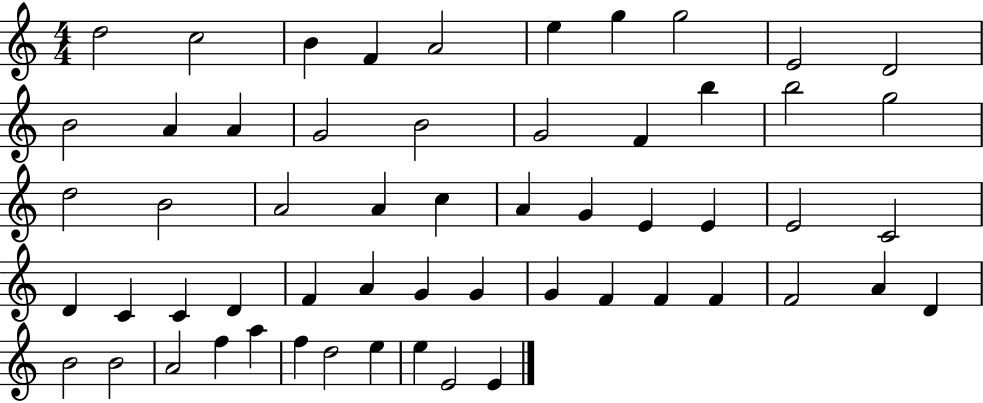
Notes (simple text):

D5/h C5/h B4/q F4/q A4/h E5/q G5/q G5/h E4/h D4/h B4/h A4/q A4/q G4/h B4/h G4/h F4/q B5/q B5/h G5/h D5/h B4/h A4/h A4/q C5/q A4/q G4/q E4/q E4/q E4/h C4/h D4/q C4/q C4/q D4/q F4/q A4/q G4/q G4/q G4/q F4/q F4/q F4/q F4/h A4/q D4/q B4/h B4/h A4/h F5/q A5/q F5/q D5/h E5/q E5/q E4/h E4/q